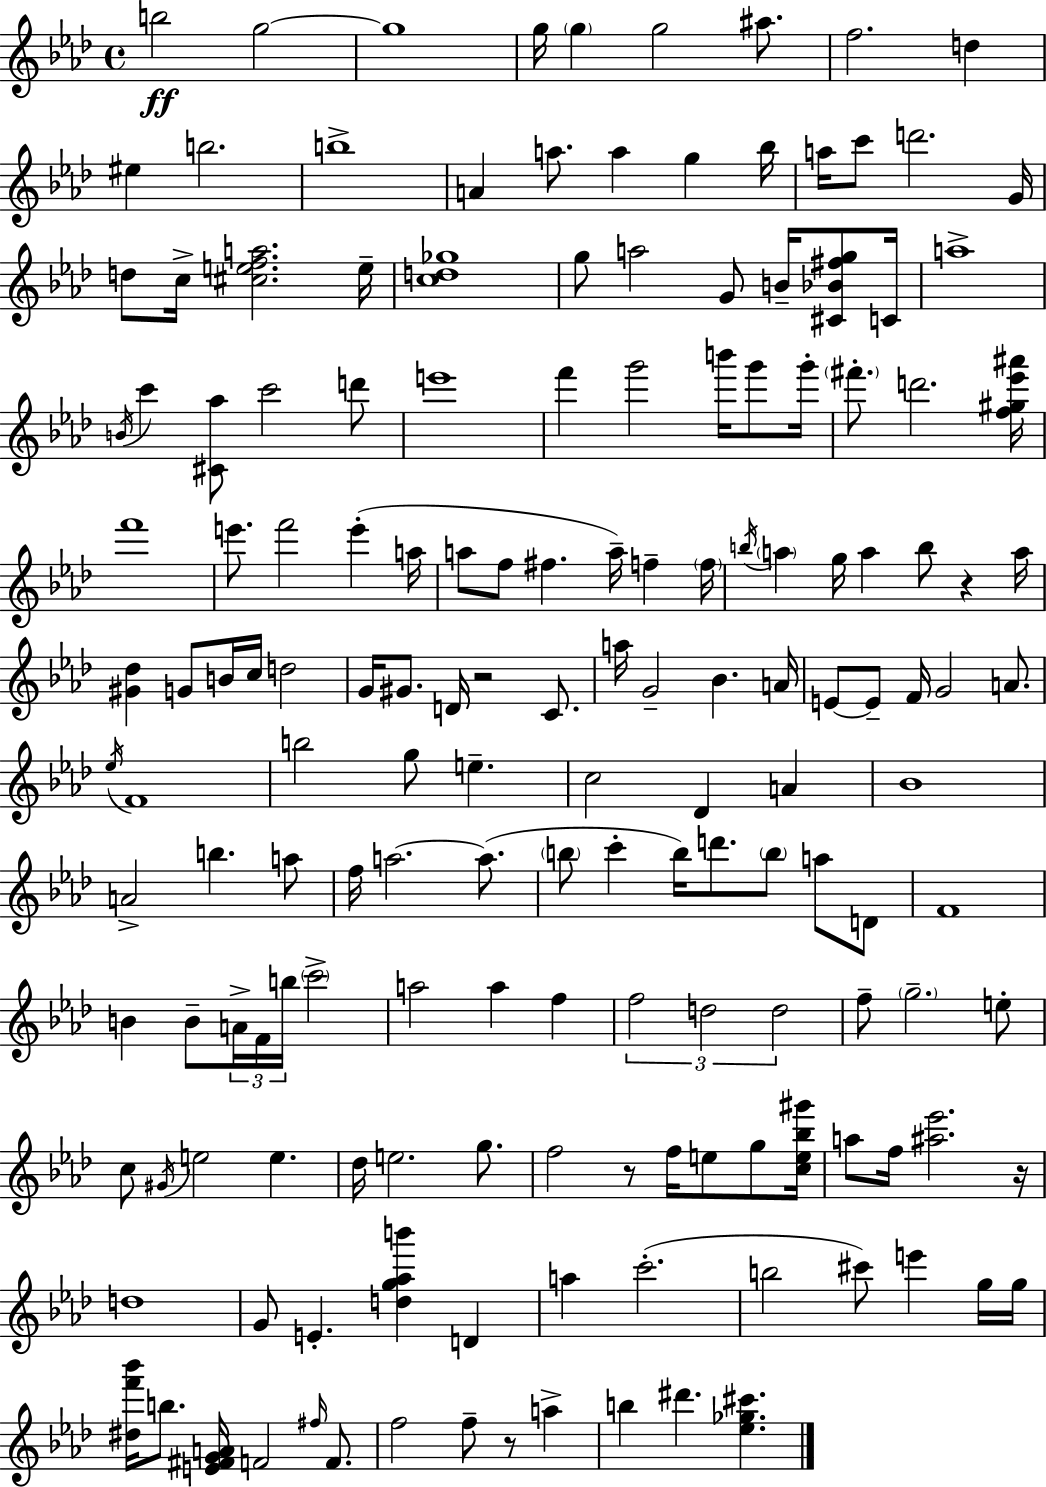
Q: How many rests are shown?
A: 5